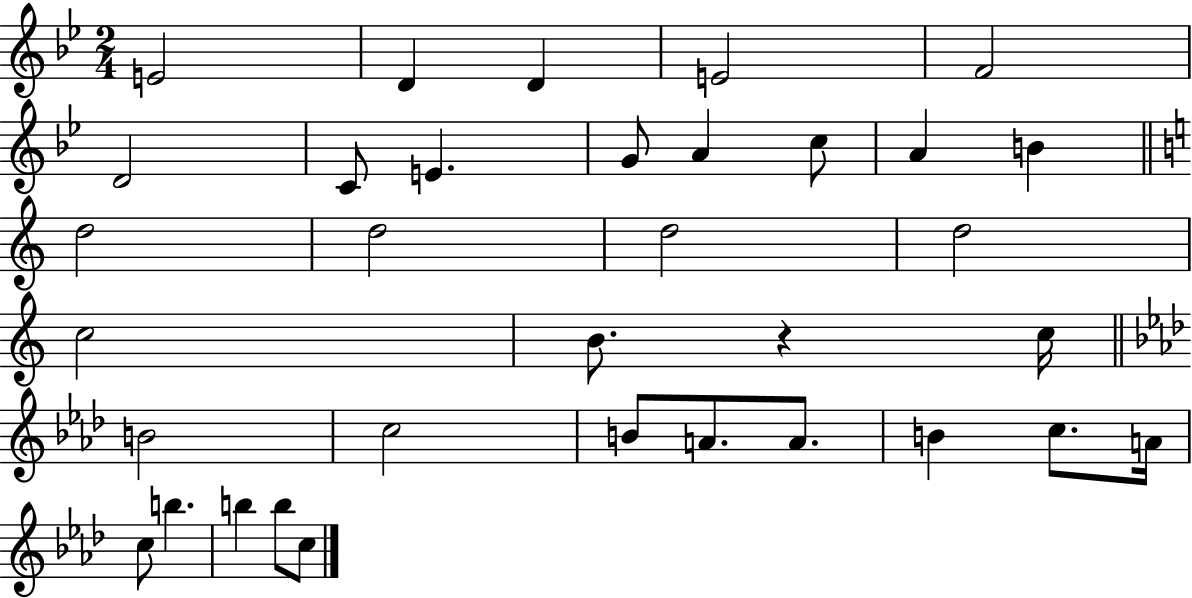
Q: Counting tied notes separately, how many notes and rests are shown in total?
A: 34